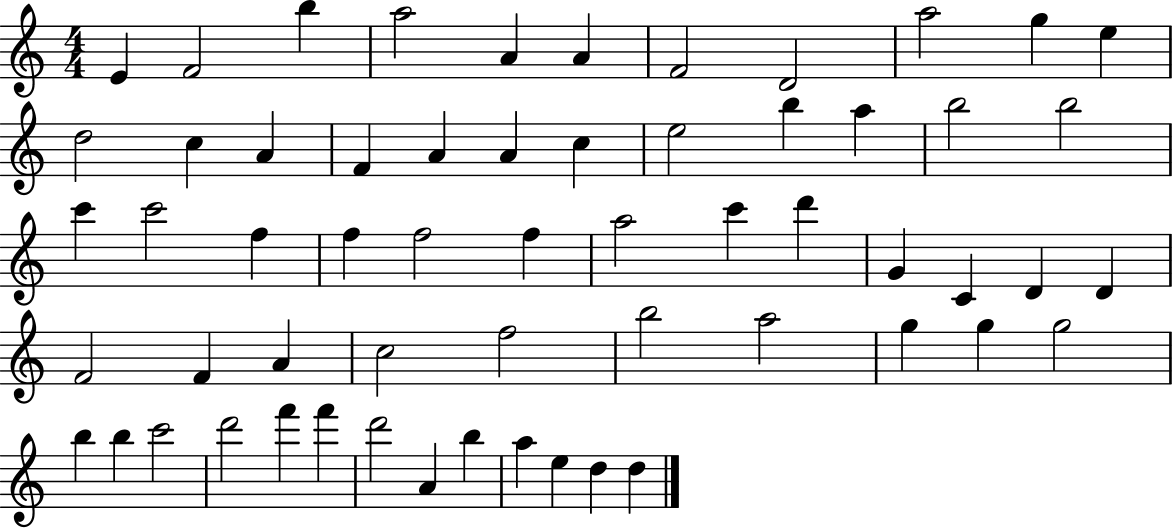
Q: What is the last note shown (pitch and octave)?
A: D5